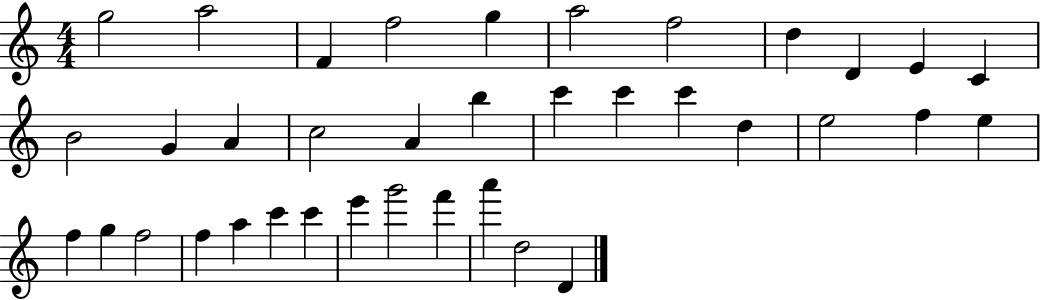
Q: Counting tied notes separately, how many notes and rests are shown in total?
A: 37